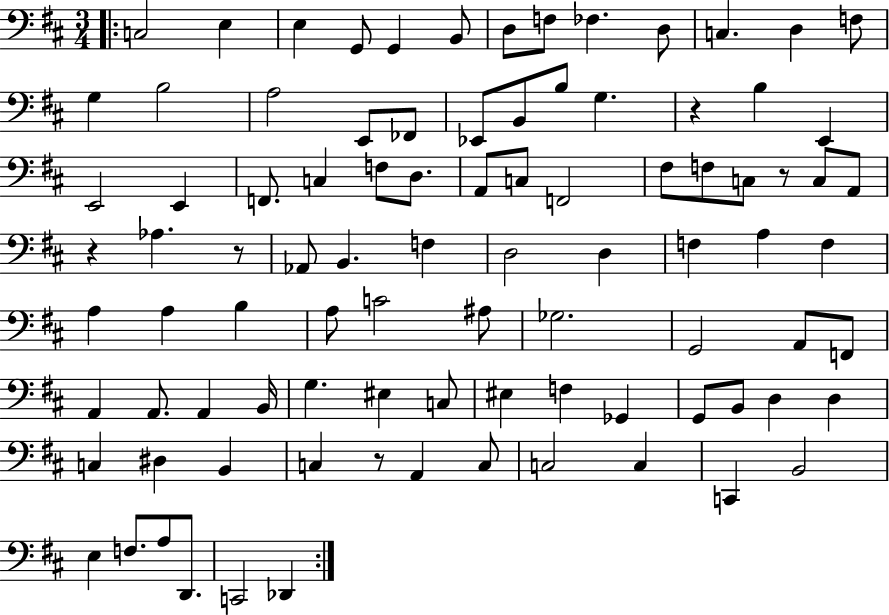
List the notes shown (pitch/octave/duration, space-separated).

C3/h E3/q E3/q G2/e G2/q B2/e D3/e F3/e Fb3/q. D3/e C3/q. D3/q F3/e G3/q B3/h A3/h E2/e Fb2/e Eb2/e B2/e B3/e G3/q. R/q B3/q E2/q E2/h E2/q F2/e. C3/q F3/e D3/e. A2/e C3/e F2/h F#3/e F3/e C3/e R/e C3/e A2/e R/q Ab3/q. R/e Ab2/e B2/q. F3/q D3/h D3/q F3/q A3/q F3/q A3/q A3/q B3/q A3/e C4/h A#3/e Gb3/h. G2/h A2/e F2/e A2/q A2/e. A2/q B2/s G3/q. E#3/q C3/e E#3/q F3/q Gb2/q G2/e B2/e D3/q D3/q C3/q D#3/q B2/q C3/q R/e A2/q C3/e C3/h C3/q C2/q B2/h E3/q F3/e. A3/e D2/e. C2/h Db2/q